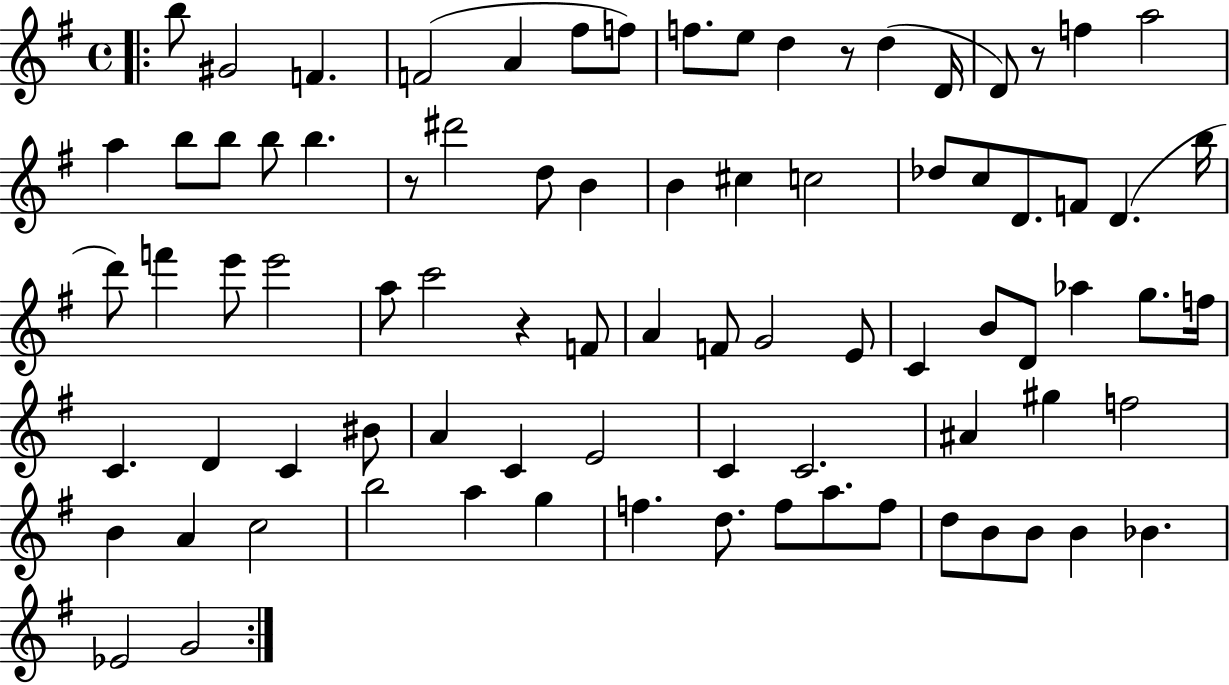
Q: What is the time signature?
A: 4/4